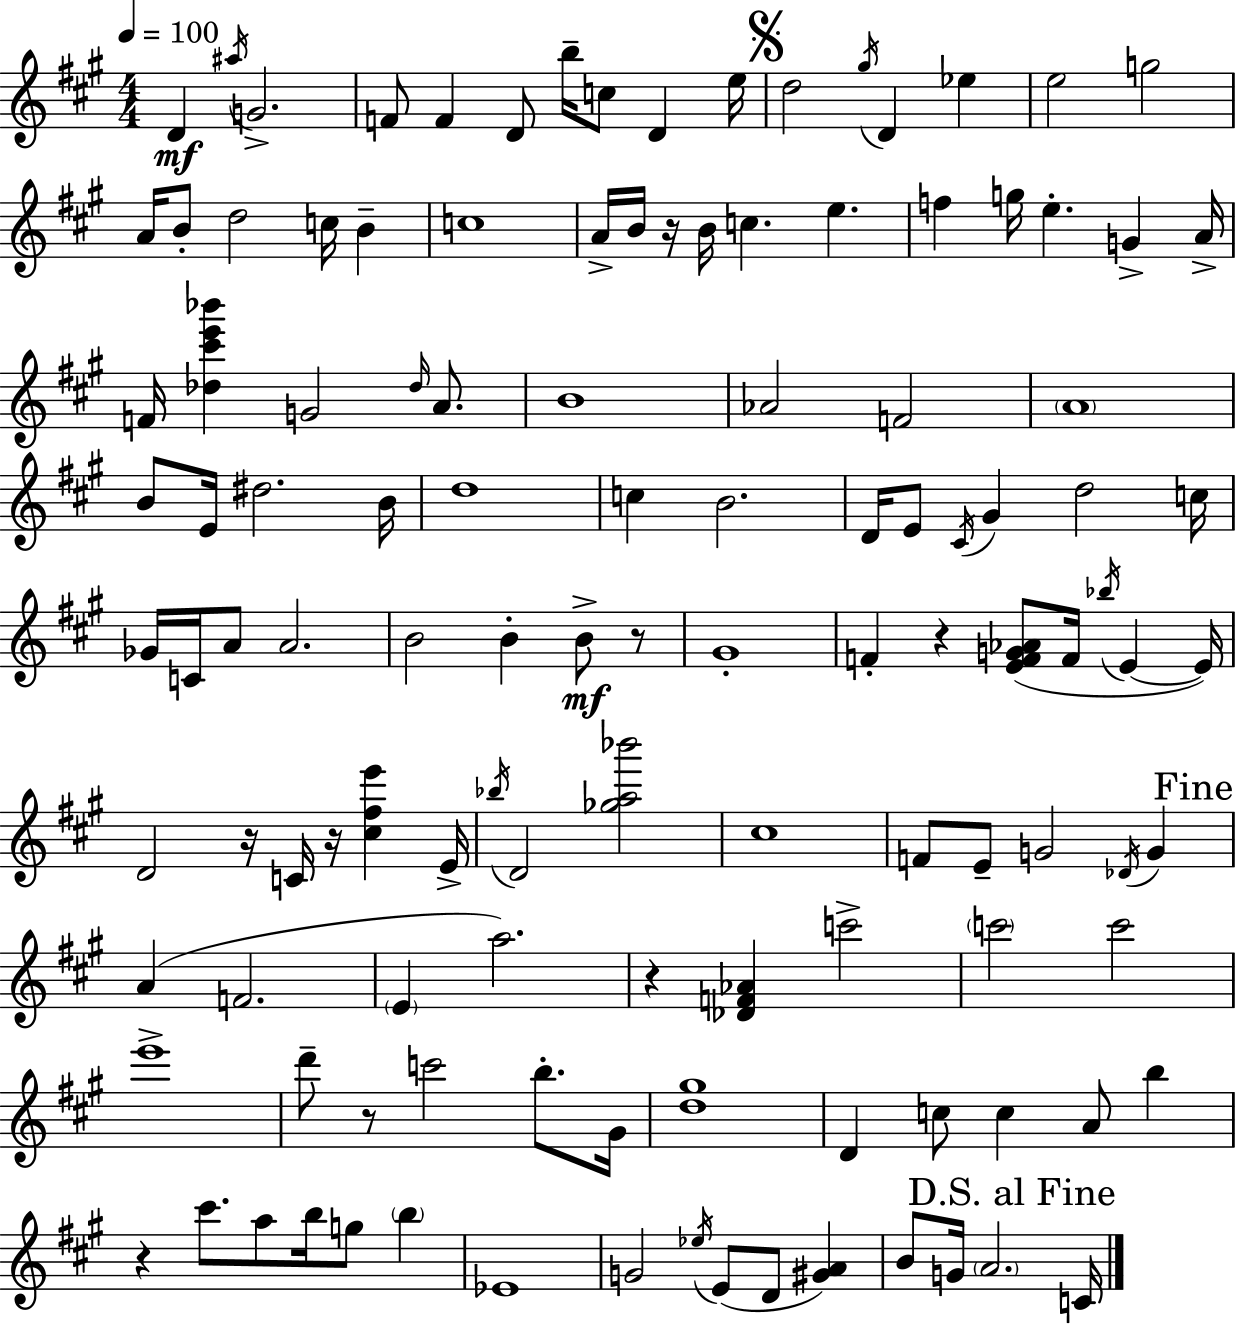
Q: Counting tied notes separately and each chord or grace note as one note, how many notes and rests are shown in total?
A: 123